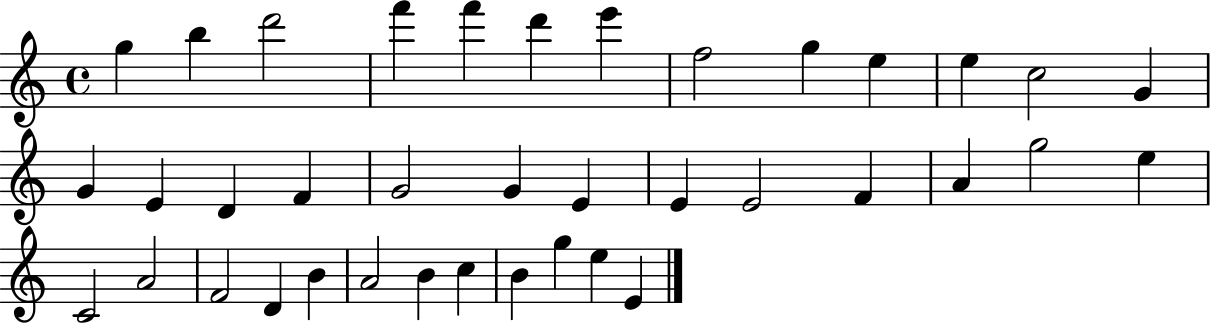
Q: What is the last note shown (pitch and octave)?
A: E4